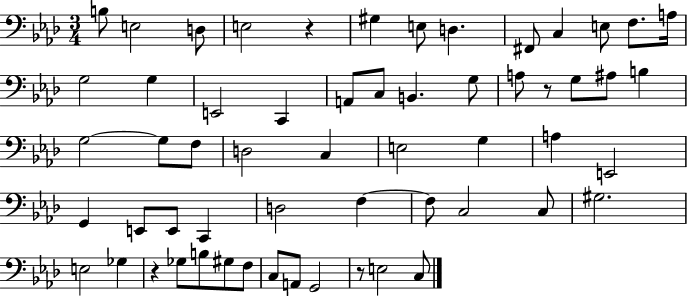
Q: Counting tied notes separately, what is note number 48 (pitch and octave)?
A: G#3